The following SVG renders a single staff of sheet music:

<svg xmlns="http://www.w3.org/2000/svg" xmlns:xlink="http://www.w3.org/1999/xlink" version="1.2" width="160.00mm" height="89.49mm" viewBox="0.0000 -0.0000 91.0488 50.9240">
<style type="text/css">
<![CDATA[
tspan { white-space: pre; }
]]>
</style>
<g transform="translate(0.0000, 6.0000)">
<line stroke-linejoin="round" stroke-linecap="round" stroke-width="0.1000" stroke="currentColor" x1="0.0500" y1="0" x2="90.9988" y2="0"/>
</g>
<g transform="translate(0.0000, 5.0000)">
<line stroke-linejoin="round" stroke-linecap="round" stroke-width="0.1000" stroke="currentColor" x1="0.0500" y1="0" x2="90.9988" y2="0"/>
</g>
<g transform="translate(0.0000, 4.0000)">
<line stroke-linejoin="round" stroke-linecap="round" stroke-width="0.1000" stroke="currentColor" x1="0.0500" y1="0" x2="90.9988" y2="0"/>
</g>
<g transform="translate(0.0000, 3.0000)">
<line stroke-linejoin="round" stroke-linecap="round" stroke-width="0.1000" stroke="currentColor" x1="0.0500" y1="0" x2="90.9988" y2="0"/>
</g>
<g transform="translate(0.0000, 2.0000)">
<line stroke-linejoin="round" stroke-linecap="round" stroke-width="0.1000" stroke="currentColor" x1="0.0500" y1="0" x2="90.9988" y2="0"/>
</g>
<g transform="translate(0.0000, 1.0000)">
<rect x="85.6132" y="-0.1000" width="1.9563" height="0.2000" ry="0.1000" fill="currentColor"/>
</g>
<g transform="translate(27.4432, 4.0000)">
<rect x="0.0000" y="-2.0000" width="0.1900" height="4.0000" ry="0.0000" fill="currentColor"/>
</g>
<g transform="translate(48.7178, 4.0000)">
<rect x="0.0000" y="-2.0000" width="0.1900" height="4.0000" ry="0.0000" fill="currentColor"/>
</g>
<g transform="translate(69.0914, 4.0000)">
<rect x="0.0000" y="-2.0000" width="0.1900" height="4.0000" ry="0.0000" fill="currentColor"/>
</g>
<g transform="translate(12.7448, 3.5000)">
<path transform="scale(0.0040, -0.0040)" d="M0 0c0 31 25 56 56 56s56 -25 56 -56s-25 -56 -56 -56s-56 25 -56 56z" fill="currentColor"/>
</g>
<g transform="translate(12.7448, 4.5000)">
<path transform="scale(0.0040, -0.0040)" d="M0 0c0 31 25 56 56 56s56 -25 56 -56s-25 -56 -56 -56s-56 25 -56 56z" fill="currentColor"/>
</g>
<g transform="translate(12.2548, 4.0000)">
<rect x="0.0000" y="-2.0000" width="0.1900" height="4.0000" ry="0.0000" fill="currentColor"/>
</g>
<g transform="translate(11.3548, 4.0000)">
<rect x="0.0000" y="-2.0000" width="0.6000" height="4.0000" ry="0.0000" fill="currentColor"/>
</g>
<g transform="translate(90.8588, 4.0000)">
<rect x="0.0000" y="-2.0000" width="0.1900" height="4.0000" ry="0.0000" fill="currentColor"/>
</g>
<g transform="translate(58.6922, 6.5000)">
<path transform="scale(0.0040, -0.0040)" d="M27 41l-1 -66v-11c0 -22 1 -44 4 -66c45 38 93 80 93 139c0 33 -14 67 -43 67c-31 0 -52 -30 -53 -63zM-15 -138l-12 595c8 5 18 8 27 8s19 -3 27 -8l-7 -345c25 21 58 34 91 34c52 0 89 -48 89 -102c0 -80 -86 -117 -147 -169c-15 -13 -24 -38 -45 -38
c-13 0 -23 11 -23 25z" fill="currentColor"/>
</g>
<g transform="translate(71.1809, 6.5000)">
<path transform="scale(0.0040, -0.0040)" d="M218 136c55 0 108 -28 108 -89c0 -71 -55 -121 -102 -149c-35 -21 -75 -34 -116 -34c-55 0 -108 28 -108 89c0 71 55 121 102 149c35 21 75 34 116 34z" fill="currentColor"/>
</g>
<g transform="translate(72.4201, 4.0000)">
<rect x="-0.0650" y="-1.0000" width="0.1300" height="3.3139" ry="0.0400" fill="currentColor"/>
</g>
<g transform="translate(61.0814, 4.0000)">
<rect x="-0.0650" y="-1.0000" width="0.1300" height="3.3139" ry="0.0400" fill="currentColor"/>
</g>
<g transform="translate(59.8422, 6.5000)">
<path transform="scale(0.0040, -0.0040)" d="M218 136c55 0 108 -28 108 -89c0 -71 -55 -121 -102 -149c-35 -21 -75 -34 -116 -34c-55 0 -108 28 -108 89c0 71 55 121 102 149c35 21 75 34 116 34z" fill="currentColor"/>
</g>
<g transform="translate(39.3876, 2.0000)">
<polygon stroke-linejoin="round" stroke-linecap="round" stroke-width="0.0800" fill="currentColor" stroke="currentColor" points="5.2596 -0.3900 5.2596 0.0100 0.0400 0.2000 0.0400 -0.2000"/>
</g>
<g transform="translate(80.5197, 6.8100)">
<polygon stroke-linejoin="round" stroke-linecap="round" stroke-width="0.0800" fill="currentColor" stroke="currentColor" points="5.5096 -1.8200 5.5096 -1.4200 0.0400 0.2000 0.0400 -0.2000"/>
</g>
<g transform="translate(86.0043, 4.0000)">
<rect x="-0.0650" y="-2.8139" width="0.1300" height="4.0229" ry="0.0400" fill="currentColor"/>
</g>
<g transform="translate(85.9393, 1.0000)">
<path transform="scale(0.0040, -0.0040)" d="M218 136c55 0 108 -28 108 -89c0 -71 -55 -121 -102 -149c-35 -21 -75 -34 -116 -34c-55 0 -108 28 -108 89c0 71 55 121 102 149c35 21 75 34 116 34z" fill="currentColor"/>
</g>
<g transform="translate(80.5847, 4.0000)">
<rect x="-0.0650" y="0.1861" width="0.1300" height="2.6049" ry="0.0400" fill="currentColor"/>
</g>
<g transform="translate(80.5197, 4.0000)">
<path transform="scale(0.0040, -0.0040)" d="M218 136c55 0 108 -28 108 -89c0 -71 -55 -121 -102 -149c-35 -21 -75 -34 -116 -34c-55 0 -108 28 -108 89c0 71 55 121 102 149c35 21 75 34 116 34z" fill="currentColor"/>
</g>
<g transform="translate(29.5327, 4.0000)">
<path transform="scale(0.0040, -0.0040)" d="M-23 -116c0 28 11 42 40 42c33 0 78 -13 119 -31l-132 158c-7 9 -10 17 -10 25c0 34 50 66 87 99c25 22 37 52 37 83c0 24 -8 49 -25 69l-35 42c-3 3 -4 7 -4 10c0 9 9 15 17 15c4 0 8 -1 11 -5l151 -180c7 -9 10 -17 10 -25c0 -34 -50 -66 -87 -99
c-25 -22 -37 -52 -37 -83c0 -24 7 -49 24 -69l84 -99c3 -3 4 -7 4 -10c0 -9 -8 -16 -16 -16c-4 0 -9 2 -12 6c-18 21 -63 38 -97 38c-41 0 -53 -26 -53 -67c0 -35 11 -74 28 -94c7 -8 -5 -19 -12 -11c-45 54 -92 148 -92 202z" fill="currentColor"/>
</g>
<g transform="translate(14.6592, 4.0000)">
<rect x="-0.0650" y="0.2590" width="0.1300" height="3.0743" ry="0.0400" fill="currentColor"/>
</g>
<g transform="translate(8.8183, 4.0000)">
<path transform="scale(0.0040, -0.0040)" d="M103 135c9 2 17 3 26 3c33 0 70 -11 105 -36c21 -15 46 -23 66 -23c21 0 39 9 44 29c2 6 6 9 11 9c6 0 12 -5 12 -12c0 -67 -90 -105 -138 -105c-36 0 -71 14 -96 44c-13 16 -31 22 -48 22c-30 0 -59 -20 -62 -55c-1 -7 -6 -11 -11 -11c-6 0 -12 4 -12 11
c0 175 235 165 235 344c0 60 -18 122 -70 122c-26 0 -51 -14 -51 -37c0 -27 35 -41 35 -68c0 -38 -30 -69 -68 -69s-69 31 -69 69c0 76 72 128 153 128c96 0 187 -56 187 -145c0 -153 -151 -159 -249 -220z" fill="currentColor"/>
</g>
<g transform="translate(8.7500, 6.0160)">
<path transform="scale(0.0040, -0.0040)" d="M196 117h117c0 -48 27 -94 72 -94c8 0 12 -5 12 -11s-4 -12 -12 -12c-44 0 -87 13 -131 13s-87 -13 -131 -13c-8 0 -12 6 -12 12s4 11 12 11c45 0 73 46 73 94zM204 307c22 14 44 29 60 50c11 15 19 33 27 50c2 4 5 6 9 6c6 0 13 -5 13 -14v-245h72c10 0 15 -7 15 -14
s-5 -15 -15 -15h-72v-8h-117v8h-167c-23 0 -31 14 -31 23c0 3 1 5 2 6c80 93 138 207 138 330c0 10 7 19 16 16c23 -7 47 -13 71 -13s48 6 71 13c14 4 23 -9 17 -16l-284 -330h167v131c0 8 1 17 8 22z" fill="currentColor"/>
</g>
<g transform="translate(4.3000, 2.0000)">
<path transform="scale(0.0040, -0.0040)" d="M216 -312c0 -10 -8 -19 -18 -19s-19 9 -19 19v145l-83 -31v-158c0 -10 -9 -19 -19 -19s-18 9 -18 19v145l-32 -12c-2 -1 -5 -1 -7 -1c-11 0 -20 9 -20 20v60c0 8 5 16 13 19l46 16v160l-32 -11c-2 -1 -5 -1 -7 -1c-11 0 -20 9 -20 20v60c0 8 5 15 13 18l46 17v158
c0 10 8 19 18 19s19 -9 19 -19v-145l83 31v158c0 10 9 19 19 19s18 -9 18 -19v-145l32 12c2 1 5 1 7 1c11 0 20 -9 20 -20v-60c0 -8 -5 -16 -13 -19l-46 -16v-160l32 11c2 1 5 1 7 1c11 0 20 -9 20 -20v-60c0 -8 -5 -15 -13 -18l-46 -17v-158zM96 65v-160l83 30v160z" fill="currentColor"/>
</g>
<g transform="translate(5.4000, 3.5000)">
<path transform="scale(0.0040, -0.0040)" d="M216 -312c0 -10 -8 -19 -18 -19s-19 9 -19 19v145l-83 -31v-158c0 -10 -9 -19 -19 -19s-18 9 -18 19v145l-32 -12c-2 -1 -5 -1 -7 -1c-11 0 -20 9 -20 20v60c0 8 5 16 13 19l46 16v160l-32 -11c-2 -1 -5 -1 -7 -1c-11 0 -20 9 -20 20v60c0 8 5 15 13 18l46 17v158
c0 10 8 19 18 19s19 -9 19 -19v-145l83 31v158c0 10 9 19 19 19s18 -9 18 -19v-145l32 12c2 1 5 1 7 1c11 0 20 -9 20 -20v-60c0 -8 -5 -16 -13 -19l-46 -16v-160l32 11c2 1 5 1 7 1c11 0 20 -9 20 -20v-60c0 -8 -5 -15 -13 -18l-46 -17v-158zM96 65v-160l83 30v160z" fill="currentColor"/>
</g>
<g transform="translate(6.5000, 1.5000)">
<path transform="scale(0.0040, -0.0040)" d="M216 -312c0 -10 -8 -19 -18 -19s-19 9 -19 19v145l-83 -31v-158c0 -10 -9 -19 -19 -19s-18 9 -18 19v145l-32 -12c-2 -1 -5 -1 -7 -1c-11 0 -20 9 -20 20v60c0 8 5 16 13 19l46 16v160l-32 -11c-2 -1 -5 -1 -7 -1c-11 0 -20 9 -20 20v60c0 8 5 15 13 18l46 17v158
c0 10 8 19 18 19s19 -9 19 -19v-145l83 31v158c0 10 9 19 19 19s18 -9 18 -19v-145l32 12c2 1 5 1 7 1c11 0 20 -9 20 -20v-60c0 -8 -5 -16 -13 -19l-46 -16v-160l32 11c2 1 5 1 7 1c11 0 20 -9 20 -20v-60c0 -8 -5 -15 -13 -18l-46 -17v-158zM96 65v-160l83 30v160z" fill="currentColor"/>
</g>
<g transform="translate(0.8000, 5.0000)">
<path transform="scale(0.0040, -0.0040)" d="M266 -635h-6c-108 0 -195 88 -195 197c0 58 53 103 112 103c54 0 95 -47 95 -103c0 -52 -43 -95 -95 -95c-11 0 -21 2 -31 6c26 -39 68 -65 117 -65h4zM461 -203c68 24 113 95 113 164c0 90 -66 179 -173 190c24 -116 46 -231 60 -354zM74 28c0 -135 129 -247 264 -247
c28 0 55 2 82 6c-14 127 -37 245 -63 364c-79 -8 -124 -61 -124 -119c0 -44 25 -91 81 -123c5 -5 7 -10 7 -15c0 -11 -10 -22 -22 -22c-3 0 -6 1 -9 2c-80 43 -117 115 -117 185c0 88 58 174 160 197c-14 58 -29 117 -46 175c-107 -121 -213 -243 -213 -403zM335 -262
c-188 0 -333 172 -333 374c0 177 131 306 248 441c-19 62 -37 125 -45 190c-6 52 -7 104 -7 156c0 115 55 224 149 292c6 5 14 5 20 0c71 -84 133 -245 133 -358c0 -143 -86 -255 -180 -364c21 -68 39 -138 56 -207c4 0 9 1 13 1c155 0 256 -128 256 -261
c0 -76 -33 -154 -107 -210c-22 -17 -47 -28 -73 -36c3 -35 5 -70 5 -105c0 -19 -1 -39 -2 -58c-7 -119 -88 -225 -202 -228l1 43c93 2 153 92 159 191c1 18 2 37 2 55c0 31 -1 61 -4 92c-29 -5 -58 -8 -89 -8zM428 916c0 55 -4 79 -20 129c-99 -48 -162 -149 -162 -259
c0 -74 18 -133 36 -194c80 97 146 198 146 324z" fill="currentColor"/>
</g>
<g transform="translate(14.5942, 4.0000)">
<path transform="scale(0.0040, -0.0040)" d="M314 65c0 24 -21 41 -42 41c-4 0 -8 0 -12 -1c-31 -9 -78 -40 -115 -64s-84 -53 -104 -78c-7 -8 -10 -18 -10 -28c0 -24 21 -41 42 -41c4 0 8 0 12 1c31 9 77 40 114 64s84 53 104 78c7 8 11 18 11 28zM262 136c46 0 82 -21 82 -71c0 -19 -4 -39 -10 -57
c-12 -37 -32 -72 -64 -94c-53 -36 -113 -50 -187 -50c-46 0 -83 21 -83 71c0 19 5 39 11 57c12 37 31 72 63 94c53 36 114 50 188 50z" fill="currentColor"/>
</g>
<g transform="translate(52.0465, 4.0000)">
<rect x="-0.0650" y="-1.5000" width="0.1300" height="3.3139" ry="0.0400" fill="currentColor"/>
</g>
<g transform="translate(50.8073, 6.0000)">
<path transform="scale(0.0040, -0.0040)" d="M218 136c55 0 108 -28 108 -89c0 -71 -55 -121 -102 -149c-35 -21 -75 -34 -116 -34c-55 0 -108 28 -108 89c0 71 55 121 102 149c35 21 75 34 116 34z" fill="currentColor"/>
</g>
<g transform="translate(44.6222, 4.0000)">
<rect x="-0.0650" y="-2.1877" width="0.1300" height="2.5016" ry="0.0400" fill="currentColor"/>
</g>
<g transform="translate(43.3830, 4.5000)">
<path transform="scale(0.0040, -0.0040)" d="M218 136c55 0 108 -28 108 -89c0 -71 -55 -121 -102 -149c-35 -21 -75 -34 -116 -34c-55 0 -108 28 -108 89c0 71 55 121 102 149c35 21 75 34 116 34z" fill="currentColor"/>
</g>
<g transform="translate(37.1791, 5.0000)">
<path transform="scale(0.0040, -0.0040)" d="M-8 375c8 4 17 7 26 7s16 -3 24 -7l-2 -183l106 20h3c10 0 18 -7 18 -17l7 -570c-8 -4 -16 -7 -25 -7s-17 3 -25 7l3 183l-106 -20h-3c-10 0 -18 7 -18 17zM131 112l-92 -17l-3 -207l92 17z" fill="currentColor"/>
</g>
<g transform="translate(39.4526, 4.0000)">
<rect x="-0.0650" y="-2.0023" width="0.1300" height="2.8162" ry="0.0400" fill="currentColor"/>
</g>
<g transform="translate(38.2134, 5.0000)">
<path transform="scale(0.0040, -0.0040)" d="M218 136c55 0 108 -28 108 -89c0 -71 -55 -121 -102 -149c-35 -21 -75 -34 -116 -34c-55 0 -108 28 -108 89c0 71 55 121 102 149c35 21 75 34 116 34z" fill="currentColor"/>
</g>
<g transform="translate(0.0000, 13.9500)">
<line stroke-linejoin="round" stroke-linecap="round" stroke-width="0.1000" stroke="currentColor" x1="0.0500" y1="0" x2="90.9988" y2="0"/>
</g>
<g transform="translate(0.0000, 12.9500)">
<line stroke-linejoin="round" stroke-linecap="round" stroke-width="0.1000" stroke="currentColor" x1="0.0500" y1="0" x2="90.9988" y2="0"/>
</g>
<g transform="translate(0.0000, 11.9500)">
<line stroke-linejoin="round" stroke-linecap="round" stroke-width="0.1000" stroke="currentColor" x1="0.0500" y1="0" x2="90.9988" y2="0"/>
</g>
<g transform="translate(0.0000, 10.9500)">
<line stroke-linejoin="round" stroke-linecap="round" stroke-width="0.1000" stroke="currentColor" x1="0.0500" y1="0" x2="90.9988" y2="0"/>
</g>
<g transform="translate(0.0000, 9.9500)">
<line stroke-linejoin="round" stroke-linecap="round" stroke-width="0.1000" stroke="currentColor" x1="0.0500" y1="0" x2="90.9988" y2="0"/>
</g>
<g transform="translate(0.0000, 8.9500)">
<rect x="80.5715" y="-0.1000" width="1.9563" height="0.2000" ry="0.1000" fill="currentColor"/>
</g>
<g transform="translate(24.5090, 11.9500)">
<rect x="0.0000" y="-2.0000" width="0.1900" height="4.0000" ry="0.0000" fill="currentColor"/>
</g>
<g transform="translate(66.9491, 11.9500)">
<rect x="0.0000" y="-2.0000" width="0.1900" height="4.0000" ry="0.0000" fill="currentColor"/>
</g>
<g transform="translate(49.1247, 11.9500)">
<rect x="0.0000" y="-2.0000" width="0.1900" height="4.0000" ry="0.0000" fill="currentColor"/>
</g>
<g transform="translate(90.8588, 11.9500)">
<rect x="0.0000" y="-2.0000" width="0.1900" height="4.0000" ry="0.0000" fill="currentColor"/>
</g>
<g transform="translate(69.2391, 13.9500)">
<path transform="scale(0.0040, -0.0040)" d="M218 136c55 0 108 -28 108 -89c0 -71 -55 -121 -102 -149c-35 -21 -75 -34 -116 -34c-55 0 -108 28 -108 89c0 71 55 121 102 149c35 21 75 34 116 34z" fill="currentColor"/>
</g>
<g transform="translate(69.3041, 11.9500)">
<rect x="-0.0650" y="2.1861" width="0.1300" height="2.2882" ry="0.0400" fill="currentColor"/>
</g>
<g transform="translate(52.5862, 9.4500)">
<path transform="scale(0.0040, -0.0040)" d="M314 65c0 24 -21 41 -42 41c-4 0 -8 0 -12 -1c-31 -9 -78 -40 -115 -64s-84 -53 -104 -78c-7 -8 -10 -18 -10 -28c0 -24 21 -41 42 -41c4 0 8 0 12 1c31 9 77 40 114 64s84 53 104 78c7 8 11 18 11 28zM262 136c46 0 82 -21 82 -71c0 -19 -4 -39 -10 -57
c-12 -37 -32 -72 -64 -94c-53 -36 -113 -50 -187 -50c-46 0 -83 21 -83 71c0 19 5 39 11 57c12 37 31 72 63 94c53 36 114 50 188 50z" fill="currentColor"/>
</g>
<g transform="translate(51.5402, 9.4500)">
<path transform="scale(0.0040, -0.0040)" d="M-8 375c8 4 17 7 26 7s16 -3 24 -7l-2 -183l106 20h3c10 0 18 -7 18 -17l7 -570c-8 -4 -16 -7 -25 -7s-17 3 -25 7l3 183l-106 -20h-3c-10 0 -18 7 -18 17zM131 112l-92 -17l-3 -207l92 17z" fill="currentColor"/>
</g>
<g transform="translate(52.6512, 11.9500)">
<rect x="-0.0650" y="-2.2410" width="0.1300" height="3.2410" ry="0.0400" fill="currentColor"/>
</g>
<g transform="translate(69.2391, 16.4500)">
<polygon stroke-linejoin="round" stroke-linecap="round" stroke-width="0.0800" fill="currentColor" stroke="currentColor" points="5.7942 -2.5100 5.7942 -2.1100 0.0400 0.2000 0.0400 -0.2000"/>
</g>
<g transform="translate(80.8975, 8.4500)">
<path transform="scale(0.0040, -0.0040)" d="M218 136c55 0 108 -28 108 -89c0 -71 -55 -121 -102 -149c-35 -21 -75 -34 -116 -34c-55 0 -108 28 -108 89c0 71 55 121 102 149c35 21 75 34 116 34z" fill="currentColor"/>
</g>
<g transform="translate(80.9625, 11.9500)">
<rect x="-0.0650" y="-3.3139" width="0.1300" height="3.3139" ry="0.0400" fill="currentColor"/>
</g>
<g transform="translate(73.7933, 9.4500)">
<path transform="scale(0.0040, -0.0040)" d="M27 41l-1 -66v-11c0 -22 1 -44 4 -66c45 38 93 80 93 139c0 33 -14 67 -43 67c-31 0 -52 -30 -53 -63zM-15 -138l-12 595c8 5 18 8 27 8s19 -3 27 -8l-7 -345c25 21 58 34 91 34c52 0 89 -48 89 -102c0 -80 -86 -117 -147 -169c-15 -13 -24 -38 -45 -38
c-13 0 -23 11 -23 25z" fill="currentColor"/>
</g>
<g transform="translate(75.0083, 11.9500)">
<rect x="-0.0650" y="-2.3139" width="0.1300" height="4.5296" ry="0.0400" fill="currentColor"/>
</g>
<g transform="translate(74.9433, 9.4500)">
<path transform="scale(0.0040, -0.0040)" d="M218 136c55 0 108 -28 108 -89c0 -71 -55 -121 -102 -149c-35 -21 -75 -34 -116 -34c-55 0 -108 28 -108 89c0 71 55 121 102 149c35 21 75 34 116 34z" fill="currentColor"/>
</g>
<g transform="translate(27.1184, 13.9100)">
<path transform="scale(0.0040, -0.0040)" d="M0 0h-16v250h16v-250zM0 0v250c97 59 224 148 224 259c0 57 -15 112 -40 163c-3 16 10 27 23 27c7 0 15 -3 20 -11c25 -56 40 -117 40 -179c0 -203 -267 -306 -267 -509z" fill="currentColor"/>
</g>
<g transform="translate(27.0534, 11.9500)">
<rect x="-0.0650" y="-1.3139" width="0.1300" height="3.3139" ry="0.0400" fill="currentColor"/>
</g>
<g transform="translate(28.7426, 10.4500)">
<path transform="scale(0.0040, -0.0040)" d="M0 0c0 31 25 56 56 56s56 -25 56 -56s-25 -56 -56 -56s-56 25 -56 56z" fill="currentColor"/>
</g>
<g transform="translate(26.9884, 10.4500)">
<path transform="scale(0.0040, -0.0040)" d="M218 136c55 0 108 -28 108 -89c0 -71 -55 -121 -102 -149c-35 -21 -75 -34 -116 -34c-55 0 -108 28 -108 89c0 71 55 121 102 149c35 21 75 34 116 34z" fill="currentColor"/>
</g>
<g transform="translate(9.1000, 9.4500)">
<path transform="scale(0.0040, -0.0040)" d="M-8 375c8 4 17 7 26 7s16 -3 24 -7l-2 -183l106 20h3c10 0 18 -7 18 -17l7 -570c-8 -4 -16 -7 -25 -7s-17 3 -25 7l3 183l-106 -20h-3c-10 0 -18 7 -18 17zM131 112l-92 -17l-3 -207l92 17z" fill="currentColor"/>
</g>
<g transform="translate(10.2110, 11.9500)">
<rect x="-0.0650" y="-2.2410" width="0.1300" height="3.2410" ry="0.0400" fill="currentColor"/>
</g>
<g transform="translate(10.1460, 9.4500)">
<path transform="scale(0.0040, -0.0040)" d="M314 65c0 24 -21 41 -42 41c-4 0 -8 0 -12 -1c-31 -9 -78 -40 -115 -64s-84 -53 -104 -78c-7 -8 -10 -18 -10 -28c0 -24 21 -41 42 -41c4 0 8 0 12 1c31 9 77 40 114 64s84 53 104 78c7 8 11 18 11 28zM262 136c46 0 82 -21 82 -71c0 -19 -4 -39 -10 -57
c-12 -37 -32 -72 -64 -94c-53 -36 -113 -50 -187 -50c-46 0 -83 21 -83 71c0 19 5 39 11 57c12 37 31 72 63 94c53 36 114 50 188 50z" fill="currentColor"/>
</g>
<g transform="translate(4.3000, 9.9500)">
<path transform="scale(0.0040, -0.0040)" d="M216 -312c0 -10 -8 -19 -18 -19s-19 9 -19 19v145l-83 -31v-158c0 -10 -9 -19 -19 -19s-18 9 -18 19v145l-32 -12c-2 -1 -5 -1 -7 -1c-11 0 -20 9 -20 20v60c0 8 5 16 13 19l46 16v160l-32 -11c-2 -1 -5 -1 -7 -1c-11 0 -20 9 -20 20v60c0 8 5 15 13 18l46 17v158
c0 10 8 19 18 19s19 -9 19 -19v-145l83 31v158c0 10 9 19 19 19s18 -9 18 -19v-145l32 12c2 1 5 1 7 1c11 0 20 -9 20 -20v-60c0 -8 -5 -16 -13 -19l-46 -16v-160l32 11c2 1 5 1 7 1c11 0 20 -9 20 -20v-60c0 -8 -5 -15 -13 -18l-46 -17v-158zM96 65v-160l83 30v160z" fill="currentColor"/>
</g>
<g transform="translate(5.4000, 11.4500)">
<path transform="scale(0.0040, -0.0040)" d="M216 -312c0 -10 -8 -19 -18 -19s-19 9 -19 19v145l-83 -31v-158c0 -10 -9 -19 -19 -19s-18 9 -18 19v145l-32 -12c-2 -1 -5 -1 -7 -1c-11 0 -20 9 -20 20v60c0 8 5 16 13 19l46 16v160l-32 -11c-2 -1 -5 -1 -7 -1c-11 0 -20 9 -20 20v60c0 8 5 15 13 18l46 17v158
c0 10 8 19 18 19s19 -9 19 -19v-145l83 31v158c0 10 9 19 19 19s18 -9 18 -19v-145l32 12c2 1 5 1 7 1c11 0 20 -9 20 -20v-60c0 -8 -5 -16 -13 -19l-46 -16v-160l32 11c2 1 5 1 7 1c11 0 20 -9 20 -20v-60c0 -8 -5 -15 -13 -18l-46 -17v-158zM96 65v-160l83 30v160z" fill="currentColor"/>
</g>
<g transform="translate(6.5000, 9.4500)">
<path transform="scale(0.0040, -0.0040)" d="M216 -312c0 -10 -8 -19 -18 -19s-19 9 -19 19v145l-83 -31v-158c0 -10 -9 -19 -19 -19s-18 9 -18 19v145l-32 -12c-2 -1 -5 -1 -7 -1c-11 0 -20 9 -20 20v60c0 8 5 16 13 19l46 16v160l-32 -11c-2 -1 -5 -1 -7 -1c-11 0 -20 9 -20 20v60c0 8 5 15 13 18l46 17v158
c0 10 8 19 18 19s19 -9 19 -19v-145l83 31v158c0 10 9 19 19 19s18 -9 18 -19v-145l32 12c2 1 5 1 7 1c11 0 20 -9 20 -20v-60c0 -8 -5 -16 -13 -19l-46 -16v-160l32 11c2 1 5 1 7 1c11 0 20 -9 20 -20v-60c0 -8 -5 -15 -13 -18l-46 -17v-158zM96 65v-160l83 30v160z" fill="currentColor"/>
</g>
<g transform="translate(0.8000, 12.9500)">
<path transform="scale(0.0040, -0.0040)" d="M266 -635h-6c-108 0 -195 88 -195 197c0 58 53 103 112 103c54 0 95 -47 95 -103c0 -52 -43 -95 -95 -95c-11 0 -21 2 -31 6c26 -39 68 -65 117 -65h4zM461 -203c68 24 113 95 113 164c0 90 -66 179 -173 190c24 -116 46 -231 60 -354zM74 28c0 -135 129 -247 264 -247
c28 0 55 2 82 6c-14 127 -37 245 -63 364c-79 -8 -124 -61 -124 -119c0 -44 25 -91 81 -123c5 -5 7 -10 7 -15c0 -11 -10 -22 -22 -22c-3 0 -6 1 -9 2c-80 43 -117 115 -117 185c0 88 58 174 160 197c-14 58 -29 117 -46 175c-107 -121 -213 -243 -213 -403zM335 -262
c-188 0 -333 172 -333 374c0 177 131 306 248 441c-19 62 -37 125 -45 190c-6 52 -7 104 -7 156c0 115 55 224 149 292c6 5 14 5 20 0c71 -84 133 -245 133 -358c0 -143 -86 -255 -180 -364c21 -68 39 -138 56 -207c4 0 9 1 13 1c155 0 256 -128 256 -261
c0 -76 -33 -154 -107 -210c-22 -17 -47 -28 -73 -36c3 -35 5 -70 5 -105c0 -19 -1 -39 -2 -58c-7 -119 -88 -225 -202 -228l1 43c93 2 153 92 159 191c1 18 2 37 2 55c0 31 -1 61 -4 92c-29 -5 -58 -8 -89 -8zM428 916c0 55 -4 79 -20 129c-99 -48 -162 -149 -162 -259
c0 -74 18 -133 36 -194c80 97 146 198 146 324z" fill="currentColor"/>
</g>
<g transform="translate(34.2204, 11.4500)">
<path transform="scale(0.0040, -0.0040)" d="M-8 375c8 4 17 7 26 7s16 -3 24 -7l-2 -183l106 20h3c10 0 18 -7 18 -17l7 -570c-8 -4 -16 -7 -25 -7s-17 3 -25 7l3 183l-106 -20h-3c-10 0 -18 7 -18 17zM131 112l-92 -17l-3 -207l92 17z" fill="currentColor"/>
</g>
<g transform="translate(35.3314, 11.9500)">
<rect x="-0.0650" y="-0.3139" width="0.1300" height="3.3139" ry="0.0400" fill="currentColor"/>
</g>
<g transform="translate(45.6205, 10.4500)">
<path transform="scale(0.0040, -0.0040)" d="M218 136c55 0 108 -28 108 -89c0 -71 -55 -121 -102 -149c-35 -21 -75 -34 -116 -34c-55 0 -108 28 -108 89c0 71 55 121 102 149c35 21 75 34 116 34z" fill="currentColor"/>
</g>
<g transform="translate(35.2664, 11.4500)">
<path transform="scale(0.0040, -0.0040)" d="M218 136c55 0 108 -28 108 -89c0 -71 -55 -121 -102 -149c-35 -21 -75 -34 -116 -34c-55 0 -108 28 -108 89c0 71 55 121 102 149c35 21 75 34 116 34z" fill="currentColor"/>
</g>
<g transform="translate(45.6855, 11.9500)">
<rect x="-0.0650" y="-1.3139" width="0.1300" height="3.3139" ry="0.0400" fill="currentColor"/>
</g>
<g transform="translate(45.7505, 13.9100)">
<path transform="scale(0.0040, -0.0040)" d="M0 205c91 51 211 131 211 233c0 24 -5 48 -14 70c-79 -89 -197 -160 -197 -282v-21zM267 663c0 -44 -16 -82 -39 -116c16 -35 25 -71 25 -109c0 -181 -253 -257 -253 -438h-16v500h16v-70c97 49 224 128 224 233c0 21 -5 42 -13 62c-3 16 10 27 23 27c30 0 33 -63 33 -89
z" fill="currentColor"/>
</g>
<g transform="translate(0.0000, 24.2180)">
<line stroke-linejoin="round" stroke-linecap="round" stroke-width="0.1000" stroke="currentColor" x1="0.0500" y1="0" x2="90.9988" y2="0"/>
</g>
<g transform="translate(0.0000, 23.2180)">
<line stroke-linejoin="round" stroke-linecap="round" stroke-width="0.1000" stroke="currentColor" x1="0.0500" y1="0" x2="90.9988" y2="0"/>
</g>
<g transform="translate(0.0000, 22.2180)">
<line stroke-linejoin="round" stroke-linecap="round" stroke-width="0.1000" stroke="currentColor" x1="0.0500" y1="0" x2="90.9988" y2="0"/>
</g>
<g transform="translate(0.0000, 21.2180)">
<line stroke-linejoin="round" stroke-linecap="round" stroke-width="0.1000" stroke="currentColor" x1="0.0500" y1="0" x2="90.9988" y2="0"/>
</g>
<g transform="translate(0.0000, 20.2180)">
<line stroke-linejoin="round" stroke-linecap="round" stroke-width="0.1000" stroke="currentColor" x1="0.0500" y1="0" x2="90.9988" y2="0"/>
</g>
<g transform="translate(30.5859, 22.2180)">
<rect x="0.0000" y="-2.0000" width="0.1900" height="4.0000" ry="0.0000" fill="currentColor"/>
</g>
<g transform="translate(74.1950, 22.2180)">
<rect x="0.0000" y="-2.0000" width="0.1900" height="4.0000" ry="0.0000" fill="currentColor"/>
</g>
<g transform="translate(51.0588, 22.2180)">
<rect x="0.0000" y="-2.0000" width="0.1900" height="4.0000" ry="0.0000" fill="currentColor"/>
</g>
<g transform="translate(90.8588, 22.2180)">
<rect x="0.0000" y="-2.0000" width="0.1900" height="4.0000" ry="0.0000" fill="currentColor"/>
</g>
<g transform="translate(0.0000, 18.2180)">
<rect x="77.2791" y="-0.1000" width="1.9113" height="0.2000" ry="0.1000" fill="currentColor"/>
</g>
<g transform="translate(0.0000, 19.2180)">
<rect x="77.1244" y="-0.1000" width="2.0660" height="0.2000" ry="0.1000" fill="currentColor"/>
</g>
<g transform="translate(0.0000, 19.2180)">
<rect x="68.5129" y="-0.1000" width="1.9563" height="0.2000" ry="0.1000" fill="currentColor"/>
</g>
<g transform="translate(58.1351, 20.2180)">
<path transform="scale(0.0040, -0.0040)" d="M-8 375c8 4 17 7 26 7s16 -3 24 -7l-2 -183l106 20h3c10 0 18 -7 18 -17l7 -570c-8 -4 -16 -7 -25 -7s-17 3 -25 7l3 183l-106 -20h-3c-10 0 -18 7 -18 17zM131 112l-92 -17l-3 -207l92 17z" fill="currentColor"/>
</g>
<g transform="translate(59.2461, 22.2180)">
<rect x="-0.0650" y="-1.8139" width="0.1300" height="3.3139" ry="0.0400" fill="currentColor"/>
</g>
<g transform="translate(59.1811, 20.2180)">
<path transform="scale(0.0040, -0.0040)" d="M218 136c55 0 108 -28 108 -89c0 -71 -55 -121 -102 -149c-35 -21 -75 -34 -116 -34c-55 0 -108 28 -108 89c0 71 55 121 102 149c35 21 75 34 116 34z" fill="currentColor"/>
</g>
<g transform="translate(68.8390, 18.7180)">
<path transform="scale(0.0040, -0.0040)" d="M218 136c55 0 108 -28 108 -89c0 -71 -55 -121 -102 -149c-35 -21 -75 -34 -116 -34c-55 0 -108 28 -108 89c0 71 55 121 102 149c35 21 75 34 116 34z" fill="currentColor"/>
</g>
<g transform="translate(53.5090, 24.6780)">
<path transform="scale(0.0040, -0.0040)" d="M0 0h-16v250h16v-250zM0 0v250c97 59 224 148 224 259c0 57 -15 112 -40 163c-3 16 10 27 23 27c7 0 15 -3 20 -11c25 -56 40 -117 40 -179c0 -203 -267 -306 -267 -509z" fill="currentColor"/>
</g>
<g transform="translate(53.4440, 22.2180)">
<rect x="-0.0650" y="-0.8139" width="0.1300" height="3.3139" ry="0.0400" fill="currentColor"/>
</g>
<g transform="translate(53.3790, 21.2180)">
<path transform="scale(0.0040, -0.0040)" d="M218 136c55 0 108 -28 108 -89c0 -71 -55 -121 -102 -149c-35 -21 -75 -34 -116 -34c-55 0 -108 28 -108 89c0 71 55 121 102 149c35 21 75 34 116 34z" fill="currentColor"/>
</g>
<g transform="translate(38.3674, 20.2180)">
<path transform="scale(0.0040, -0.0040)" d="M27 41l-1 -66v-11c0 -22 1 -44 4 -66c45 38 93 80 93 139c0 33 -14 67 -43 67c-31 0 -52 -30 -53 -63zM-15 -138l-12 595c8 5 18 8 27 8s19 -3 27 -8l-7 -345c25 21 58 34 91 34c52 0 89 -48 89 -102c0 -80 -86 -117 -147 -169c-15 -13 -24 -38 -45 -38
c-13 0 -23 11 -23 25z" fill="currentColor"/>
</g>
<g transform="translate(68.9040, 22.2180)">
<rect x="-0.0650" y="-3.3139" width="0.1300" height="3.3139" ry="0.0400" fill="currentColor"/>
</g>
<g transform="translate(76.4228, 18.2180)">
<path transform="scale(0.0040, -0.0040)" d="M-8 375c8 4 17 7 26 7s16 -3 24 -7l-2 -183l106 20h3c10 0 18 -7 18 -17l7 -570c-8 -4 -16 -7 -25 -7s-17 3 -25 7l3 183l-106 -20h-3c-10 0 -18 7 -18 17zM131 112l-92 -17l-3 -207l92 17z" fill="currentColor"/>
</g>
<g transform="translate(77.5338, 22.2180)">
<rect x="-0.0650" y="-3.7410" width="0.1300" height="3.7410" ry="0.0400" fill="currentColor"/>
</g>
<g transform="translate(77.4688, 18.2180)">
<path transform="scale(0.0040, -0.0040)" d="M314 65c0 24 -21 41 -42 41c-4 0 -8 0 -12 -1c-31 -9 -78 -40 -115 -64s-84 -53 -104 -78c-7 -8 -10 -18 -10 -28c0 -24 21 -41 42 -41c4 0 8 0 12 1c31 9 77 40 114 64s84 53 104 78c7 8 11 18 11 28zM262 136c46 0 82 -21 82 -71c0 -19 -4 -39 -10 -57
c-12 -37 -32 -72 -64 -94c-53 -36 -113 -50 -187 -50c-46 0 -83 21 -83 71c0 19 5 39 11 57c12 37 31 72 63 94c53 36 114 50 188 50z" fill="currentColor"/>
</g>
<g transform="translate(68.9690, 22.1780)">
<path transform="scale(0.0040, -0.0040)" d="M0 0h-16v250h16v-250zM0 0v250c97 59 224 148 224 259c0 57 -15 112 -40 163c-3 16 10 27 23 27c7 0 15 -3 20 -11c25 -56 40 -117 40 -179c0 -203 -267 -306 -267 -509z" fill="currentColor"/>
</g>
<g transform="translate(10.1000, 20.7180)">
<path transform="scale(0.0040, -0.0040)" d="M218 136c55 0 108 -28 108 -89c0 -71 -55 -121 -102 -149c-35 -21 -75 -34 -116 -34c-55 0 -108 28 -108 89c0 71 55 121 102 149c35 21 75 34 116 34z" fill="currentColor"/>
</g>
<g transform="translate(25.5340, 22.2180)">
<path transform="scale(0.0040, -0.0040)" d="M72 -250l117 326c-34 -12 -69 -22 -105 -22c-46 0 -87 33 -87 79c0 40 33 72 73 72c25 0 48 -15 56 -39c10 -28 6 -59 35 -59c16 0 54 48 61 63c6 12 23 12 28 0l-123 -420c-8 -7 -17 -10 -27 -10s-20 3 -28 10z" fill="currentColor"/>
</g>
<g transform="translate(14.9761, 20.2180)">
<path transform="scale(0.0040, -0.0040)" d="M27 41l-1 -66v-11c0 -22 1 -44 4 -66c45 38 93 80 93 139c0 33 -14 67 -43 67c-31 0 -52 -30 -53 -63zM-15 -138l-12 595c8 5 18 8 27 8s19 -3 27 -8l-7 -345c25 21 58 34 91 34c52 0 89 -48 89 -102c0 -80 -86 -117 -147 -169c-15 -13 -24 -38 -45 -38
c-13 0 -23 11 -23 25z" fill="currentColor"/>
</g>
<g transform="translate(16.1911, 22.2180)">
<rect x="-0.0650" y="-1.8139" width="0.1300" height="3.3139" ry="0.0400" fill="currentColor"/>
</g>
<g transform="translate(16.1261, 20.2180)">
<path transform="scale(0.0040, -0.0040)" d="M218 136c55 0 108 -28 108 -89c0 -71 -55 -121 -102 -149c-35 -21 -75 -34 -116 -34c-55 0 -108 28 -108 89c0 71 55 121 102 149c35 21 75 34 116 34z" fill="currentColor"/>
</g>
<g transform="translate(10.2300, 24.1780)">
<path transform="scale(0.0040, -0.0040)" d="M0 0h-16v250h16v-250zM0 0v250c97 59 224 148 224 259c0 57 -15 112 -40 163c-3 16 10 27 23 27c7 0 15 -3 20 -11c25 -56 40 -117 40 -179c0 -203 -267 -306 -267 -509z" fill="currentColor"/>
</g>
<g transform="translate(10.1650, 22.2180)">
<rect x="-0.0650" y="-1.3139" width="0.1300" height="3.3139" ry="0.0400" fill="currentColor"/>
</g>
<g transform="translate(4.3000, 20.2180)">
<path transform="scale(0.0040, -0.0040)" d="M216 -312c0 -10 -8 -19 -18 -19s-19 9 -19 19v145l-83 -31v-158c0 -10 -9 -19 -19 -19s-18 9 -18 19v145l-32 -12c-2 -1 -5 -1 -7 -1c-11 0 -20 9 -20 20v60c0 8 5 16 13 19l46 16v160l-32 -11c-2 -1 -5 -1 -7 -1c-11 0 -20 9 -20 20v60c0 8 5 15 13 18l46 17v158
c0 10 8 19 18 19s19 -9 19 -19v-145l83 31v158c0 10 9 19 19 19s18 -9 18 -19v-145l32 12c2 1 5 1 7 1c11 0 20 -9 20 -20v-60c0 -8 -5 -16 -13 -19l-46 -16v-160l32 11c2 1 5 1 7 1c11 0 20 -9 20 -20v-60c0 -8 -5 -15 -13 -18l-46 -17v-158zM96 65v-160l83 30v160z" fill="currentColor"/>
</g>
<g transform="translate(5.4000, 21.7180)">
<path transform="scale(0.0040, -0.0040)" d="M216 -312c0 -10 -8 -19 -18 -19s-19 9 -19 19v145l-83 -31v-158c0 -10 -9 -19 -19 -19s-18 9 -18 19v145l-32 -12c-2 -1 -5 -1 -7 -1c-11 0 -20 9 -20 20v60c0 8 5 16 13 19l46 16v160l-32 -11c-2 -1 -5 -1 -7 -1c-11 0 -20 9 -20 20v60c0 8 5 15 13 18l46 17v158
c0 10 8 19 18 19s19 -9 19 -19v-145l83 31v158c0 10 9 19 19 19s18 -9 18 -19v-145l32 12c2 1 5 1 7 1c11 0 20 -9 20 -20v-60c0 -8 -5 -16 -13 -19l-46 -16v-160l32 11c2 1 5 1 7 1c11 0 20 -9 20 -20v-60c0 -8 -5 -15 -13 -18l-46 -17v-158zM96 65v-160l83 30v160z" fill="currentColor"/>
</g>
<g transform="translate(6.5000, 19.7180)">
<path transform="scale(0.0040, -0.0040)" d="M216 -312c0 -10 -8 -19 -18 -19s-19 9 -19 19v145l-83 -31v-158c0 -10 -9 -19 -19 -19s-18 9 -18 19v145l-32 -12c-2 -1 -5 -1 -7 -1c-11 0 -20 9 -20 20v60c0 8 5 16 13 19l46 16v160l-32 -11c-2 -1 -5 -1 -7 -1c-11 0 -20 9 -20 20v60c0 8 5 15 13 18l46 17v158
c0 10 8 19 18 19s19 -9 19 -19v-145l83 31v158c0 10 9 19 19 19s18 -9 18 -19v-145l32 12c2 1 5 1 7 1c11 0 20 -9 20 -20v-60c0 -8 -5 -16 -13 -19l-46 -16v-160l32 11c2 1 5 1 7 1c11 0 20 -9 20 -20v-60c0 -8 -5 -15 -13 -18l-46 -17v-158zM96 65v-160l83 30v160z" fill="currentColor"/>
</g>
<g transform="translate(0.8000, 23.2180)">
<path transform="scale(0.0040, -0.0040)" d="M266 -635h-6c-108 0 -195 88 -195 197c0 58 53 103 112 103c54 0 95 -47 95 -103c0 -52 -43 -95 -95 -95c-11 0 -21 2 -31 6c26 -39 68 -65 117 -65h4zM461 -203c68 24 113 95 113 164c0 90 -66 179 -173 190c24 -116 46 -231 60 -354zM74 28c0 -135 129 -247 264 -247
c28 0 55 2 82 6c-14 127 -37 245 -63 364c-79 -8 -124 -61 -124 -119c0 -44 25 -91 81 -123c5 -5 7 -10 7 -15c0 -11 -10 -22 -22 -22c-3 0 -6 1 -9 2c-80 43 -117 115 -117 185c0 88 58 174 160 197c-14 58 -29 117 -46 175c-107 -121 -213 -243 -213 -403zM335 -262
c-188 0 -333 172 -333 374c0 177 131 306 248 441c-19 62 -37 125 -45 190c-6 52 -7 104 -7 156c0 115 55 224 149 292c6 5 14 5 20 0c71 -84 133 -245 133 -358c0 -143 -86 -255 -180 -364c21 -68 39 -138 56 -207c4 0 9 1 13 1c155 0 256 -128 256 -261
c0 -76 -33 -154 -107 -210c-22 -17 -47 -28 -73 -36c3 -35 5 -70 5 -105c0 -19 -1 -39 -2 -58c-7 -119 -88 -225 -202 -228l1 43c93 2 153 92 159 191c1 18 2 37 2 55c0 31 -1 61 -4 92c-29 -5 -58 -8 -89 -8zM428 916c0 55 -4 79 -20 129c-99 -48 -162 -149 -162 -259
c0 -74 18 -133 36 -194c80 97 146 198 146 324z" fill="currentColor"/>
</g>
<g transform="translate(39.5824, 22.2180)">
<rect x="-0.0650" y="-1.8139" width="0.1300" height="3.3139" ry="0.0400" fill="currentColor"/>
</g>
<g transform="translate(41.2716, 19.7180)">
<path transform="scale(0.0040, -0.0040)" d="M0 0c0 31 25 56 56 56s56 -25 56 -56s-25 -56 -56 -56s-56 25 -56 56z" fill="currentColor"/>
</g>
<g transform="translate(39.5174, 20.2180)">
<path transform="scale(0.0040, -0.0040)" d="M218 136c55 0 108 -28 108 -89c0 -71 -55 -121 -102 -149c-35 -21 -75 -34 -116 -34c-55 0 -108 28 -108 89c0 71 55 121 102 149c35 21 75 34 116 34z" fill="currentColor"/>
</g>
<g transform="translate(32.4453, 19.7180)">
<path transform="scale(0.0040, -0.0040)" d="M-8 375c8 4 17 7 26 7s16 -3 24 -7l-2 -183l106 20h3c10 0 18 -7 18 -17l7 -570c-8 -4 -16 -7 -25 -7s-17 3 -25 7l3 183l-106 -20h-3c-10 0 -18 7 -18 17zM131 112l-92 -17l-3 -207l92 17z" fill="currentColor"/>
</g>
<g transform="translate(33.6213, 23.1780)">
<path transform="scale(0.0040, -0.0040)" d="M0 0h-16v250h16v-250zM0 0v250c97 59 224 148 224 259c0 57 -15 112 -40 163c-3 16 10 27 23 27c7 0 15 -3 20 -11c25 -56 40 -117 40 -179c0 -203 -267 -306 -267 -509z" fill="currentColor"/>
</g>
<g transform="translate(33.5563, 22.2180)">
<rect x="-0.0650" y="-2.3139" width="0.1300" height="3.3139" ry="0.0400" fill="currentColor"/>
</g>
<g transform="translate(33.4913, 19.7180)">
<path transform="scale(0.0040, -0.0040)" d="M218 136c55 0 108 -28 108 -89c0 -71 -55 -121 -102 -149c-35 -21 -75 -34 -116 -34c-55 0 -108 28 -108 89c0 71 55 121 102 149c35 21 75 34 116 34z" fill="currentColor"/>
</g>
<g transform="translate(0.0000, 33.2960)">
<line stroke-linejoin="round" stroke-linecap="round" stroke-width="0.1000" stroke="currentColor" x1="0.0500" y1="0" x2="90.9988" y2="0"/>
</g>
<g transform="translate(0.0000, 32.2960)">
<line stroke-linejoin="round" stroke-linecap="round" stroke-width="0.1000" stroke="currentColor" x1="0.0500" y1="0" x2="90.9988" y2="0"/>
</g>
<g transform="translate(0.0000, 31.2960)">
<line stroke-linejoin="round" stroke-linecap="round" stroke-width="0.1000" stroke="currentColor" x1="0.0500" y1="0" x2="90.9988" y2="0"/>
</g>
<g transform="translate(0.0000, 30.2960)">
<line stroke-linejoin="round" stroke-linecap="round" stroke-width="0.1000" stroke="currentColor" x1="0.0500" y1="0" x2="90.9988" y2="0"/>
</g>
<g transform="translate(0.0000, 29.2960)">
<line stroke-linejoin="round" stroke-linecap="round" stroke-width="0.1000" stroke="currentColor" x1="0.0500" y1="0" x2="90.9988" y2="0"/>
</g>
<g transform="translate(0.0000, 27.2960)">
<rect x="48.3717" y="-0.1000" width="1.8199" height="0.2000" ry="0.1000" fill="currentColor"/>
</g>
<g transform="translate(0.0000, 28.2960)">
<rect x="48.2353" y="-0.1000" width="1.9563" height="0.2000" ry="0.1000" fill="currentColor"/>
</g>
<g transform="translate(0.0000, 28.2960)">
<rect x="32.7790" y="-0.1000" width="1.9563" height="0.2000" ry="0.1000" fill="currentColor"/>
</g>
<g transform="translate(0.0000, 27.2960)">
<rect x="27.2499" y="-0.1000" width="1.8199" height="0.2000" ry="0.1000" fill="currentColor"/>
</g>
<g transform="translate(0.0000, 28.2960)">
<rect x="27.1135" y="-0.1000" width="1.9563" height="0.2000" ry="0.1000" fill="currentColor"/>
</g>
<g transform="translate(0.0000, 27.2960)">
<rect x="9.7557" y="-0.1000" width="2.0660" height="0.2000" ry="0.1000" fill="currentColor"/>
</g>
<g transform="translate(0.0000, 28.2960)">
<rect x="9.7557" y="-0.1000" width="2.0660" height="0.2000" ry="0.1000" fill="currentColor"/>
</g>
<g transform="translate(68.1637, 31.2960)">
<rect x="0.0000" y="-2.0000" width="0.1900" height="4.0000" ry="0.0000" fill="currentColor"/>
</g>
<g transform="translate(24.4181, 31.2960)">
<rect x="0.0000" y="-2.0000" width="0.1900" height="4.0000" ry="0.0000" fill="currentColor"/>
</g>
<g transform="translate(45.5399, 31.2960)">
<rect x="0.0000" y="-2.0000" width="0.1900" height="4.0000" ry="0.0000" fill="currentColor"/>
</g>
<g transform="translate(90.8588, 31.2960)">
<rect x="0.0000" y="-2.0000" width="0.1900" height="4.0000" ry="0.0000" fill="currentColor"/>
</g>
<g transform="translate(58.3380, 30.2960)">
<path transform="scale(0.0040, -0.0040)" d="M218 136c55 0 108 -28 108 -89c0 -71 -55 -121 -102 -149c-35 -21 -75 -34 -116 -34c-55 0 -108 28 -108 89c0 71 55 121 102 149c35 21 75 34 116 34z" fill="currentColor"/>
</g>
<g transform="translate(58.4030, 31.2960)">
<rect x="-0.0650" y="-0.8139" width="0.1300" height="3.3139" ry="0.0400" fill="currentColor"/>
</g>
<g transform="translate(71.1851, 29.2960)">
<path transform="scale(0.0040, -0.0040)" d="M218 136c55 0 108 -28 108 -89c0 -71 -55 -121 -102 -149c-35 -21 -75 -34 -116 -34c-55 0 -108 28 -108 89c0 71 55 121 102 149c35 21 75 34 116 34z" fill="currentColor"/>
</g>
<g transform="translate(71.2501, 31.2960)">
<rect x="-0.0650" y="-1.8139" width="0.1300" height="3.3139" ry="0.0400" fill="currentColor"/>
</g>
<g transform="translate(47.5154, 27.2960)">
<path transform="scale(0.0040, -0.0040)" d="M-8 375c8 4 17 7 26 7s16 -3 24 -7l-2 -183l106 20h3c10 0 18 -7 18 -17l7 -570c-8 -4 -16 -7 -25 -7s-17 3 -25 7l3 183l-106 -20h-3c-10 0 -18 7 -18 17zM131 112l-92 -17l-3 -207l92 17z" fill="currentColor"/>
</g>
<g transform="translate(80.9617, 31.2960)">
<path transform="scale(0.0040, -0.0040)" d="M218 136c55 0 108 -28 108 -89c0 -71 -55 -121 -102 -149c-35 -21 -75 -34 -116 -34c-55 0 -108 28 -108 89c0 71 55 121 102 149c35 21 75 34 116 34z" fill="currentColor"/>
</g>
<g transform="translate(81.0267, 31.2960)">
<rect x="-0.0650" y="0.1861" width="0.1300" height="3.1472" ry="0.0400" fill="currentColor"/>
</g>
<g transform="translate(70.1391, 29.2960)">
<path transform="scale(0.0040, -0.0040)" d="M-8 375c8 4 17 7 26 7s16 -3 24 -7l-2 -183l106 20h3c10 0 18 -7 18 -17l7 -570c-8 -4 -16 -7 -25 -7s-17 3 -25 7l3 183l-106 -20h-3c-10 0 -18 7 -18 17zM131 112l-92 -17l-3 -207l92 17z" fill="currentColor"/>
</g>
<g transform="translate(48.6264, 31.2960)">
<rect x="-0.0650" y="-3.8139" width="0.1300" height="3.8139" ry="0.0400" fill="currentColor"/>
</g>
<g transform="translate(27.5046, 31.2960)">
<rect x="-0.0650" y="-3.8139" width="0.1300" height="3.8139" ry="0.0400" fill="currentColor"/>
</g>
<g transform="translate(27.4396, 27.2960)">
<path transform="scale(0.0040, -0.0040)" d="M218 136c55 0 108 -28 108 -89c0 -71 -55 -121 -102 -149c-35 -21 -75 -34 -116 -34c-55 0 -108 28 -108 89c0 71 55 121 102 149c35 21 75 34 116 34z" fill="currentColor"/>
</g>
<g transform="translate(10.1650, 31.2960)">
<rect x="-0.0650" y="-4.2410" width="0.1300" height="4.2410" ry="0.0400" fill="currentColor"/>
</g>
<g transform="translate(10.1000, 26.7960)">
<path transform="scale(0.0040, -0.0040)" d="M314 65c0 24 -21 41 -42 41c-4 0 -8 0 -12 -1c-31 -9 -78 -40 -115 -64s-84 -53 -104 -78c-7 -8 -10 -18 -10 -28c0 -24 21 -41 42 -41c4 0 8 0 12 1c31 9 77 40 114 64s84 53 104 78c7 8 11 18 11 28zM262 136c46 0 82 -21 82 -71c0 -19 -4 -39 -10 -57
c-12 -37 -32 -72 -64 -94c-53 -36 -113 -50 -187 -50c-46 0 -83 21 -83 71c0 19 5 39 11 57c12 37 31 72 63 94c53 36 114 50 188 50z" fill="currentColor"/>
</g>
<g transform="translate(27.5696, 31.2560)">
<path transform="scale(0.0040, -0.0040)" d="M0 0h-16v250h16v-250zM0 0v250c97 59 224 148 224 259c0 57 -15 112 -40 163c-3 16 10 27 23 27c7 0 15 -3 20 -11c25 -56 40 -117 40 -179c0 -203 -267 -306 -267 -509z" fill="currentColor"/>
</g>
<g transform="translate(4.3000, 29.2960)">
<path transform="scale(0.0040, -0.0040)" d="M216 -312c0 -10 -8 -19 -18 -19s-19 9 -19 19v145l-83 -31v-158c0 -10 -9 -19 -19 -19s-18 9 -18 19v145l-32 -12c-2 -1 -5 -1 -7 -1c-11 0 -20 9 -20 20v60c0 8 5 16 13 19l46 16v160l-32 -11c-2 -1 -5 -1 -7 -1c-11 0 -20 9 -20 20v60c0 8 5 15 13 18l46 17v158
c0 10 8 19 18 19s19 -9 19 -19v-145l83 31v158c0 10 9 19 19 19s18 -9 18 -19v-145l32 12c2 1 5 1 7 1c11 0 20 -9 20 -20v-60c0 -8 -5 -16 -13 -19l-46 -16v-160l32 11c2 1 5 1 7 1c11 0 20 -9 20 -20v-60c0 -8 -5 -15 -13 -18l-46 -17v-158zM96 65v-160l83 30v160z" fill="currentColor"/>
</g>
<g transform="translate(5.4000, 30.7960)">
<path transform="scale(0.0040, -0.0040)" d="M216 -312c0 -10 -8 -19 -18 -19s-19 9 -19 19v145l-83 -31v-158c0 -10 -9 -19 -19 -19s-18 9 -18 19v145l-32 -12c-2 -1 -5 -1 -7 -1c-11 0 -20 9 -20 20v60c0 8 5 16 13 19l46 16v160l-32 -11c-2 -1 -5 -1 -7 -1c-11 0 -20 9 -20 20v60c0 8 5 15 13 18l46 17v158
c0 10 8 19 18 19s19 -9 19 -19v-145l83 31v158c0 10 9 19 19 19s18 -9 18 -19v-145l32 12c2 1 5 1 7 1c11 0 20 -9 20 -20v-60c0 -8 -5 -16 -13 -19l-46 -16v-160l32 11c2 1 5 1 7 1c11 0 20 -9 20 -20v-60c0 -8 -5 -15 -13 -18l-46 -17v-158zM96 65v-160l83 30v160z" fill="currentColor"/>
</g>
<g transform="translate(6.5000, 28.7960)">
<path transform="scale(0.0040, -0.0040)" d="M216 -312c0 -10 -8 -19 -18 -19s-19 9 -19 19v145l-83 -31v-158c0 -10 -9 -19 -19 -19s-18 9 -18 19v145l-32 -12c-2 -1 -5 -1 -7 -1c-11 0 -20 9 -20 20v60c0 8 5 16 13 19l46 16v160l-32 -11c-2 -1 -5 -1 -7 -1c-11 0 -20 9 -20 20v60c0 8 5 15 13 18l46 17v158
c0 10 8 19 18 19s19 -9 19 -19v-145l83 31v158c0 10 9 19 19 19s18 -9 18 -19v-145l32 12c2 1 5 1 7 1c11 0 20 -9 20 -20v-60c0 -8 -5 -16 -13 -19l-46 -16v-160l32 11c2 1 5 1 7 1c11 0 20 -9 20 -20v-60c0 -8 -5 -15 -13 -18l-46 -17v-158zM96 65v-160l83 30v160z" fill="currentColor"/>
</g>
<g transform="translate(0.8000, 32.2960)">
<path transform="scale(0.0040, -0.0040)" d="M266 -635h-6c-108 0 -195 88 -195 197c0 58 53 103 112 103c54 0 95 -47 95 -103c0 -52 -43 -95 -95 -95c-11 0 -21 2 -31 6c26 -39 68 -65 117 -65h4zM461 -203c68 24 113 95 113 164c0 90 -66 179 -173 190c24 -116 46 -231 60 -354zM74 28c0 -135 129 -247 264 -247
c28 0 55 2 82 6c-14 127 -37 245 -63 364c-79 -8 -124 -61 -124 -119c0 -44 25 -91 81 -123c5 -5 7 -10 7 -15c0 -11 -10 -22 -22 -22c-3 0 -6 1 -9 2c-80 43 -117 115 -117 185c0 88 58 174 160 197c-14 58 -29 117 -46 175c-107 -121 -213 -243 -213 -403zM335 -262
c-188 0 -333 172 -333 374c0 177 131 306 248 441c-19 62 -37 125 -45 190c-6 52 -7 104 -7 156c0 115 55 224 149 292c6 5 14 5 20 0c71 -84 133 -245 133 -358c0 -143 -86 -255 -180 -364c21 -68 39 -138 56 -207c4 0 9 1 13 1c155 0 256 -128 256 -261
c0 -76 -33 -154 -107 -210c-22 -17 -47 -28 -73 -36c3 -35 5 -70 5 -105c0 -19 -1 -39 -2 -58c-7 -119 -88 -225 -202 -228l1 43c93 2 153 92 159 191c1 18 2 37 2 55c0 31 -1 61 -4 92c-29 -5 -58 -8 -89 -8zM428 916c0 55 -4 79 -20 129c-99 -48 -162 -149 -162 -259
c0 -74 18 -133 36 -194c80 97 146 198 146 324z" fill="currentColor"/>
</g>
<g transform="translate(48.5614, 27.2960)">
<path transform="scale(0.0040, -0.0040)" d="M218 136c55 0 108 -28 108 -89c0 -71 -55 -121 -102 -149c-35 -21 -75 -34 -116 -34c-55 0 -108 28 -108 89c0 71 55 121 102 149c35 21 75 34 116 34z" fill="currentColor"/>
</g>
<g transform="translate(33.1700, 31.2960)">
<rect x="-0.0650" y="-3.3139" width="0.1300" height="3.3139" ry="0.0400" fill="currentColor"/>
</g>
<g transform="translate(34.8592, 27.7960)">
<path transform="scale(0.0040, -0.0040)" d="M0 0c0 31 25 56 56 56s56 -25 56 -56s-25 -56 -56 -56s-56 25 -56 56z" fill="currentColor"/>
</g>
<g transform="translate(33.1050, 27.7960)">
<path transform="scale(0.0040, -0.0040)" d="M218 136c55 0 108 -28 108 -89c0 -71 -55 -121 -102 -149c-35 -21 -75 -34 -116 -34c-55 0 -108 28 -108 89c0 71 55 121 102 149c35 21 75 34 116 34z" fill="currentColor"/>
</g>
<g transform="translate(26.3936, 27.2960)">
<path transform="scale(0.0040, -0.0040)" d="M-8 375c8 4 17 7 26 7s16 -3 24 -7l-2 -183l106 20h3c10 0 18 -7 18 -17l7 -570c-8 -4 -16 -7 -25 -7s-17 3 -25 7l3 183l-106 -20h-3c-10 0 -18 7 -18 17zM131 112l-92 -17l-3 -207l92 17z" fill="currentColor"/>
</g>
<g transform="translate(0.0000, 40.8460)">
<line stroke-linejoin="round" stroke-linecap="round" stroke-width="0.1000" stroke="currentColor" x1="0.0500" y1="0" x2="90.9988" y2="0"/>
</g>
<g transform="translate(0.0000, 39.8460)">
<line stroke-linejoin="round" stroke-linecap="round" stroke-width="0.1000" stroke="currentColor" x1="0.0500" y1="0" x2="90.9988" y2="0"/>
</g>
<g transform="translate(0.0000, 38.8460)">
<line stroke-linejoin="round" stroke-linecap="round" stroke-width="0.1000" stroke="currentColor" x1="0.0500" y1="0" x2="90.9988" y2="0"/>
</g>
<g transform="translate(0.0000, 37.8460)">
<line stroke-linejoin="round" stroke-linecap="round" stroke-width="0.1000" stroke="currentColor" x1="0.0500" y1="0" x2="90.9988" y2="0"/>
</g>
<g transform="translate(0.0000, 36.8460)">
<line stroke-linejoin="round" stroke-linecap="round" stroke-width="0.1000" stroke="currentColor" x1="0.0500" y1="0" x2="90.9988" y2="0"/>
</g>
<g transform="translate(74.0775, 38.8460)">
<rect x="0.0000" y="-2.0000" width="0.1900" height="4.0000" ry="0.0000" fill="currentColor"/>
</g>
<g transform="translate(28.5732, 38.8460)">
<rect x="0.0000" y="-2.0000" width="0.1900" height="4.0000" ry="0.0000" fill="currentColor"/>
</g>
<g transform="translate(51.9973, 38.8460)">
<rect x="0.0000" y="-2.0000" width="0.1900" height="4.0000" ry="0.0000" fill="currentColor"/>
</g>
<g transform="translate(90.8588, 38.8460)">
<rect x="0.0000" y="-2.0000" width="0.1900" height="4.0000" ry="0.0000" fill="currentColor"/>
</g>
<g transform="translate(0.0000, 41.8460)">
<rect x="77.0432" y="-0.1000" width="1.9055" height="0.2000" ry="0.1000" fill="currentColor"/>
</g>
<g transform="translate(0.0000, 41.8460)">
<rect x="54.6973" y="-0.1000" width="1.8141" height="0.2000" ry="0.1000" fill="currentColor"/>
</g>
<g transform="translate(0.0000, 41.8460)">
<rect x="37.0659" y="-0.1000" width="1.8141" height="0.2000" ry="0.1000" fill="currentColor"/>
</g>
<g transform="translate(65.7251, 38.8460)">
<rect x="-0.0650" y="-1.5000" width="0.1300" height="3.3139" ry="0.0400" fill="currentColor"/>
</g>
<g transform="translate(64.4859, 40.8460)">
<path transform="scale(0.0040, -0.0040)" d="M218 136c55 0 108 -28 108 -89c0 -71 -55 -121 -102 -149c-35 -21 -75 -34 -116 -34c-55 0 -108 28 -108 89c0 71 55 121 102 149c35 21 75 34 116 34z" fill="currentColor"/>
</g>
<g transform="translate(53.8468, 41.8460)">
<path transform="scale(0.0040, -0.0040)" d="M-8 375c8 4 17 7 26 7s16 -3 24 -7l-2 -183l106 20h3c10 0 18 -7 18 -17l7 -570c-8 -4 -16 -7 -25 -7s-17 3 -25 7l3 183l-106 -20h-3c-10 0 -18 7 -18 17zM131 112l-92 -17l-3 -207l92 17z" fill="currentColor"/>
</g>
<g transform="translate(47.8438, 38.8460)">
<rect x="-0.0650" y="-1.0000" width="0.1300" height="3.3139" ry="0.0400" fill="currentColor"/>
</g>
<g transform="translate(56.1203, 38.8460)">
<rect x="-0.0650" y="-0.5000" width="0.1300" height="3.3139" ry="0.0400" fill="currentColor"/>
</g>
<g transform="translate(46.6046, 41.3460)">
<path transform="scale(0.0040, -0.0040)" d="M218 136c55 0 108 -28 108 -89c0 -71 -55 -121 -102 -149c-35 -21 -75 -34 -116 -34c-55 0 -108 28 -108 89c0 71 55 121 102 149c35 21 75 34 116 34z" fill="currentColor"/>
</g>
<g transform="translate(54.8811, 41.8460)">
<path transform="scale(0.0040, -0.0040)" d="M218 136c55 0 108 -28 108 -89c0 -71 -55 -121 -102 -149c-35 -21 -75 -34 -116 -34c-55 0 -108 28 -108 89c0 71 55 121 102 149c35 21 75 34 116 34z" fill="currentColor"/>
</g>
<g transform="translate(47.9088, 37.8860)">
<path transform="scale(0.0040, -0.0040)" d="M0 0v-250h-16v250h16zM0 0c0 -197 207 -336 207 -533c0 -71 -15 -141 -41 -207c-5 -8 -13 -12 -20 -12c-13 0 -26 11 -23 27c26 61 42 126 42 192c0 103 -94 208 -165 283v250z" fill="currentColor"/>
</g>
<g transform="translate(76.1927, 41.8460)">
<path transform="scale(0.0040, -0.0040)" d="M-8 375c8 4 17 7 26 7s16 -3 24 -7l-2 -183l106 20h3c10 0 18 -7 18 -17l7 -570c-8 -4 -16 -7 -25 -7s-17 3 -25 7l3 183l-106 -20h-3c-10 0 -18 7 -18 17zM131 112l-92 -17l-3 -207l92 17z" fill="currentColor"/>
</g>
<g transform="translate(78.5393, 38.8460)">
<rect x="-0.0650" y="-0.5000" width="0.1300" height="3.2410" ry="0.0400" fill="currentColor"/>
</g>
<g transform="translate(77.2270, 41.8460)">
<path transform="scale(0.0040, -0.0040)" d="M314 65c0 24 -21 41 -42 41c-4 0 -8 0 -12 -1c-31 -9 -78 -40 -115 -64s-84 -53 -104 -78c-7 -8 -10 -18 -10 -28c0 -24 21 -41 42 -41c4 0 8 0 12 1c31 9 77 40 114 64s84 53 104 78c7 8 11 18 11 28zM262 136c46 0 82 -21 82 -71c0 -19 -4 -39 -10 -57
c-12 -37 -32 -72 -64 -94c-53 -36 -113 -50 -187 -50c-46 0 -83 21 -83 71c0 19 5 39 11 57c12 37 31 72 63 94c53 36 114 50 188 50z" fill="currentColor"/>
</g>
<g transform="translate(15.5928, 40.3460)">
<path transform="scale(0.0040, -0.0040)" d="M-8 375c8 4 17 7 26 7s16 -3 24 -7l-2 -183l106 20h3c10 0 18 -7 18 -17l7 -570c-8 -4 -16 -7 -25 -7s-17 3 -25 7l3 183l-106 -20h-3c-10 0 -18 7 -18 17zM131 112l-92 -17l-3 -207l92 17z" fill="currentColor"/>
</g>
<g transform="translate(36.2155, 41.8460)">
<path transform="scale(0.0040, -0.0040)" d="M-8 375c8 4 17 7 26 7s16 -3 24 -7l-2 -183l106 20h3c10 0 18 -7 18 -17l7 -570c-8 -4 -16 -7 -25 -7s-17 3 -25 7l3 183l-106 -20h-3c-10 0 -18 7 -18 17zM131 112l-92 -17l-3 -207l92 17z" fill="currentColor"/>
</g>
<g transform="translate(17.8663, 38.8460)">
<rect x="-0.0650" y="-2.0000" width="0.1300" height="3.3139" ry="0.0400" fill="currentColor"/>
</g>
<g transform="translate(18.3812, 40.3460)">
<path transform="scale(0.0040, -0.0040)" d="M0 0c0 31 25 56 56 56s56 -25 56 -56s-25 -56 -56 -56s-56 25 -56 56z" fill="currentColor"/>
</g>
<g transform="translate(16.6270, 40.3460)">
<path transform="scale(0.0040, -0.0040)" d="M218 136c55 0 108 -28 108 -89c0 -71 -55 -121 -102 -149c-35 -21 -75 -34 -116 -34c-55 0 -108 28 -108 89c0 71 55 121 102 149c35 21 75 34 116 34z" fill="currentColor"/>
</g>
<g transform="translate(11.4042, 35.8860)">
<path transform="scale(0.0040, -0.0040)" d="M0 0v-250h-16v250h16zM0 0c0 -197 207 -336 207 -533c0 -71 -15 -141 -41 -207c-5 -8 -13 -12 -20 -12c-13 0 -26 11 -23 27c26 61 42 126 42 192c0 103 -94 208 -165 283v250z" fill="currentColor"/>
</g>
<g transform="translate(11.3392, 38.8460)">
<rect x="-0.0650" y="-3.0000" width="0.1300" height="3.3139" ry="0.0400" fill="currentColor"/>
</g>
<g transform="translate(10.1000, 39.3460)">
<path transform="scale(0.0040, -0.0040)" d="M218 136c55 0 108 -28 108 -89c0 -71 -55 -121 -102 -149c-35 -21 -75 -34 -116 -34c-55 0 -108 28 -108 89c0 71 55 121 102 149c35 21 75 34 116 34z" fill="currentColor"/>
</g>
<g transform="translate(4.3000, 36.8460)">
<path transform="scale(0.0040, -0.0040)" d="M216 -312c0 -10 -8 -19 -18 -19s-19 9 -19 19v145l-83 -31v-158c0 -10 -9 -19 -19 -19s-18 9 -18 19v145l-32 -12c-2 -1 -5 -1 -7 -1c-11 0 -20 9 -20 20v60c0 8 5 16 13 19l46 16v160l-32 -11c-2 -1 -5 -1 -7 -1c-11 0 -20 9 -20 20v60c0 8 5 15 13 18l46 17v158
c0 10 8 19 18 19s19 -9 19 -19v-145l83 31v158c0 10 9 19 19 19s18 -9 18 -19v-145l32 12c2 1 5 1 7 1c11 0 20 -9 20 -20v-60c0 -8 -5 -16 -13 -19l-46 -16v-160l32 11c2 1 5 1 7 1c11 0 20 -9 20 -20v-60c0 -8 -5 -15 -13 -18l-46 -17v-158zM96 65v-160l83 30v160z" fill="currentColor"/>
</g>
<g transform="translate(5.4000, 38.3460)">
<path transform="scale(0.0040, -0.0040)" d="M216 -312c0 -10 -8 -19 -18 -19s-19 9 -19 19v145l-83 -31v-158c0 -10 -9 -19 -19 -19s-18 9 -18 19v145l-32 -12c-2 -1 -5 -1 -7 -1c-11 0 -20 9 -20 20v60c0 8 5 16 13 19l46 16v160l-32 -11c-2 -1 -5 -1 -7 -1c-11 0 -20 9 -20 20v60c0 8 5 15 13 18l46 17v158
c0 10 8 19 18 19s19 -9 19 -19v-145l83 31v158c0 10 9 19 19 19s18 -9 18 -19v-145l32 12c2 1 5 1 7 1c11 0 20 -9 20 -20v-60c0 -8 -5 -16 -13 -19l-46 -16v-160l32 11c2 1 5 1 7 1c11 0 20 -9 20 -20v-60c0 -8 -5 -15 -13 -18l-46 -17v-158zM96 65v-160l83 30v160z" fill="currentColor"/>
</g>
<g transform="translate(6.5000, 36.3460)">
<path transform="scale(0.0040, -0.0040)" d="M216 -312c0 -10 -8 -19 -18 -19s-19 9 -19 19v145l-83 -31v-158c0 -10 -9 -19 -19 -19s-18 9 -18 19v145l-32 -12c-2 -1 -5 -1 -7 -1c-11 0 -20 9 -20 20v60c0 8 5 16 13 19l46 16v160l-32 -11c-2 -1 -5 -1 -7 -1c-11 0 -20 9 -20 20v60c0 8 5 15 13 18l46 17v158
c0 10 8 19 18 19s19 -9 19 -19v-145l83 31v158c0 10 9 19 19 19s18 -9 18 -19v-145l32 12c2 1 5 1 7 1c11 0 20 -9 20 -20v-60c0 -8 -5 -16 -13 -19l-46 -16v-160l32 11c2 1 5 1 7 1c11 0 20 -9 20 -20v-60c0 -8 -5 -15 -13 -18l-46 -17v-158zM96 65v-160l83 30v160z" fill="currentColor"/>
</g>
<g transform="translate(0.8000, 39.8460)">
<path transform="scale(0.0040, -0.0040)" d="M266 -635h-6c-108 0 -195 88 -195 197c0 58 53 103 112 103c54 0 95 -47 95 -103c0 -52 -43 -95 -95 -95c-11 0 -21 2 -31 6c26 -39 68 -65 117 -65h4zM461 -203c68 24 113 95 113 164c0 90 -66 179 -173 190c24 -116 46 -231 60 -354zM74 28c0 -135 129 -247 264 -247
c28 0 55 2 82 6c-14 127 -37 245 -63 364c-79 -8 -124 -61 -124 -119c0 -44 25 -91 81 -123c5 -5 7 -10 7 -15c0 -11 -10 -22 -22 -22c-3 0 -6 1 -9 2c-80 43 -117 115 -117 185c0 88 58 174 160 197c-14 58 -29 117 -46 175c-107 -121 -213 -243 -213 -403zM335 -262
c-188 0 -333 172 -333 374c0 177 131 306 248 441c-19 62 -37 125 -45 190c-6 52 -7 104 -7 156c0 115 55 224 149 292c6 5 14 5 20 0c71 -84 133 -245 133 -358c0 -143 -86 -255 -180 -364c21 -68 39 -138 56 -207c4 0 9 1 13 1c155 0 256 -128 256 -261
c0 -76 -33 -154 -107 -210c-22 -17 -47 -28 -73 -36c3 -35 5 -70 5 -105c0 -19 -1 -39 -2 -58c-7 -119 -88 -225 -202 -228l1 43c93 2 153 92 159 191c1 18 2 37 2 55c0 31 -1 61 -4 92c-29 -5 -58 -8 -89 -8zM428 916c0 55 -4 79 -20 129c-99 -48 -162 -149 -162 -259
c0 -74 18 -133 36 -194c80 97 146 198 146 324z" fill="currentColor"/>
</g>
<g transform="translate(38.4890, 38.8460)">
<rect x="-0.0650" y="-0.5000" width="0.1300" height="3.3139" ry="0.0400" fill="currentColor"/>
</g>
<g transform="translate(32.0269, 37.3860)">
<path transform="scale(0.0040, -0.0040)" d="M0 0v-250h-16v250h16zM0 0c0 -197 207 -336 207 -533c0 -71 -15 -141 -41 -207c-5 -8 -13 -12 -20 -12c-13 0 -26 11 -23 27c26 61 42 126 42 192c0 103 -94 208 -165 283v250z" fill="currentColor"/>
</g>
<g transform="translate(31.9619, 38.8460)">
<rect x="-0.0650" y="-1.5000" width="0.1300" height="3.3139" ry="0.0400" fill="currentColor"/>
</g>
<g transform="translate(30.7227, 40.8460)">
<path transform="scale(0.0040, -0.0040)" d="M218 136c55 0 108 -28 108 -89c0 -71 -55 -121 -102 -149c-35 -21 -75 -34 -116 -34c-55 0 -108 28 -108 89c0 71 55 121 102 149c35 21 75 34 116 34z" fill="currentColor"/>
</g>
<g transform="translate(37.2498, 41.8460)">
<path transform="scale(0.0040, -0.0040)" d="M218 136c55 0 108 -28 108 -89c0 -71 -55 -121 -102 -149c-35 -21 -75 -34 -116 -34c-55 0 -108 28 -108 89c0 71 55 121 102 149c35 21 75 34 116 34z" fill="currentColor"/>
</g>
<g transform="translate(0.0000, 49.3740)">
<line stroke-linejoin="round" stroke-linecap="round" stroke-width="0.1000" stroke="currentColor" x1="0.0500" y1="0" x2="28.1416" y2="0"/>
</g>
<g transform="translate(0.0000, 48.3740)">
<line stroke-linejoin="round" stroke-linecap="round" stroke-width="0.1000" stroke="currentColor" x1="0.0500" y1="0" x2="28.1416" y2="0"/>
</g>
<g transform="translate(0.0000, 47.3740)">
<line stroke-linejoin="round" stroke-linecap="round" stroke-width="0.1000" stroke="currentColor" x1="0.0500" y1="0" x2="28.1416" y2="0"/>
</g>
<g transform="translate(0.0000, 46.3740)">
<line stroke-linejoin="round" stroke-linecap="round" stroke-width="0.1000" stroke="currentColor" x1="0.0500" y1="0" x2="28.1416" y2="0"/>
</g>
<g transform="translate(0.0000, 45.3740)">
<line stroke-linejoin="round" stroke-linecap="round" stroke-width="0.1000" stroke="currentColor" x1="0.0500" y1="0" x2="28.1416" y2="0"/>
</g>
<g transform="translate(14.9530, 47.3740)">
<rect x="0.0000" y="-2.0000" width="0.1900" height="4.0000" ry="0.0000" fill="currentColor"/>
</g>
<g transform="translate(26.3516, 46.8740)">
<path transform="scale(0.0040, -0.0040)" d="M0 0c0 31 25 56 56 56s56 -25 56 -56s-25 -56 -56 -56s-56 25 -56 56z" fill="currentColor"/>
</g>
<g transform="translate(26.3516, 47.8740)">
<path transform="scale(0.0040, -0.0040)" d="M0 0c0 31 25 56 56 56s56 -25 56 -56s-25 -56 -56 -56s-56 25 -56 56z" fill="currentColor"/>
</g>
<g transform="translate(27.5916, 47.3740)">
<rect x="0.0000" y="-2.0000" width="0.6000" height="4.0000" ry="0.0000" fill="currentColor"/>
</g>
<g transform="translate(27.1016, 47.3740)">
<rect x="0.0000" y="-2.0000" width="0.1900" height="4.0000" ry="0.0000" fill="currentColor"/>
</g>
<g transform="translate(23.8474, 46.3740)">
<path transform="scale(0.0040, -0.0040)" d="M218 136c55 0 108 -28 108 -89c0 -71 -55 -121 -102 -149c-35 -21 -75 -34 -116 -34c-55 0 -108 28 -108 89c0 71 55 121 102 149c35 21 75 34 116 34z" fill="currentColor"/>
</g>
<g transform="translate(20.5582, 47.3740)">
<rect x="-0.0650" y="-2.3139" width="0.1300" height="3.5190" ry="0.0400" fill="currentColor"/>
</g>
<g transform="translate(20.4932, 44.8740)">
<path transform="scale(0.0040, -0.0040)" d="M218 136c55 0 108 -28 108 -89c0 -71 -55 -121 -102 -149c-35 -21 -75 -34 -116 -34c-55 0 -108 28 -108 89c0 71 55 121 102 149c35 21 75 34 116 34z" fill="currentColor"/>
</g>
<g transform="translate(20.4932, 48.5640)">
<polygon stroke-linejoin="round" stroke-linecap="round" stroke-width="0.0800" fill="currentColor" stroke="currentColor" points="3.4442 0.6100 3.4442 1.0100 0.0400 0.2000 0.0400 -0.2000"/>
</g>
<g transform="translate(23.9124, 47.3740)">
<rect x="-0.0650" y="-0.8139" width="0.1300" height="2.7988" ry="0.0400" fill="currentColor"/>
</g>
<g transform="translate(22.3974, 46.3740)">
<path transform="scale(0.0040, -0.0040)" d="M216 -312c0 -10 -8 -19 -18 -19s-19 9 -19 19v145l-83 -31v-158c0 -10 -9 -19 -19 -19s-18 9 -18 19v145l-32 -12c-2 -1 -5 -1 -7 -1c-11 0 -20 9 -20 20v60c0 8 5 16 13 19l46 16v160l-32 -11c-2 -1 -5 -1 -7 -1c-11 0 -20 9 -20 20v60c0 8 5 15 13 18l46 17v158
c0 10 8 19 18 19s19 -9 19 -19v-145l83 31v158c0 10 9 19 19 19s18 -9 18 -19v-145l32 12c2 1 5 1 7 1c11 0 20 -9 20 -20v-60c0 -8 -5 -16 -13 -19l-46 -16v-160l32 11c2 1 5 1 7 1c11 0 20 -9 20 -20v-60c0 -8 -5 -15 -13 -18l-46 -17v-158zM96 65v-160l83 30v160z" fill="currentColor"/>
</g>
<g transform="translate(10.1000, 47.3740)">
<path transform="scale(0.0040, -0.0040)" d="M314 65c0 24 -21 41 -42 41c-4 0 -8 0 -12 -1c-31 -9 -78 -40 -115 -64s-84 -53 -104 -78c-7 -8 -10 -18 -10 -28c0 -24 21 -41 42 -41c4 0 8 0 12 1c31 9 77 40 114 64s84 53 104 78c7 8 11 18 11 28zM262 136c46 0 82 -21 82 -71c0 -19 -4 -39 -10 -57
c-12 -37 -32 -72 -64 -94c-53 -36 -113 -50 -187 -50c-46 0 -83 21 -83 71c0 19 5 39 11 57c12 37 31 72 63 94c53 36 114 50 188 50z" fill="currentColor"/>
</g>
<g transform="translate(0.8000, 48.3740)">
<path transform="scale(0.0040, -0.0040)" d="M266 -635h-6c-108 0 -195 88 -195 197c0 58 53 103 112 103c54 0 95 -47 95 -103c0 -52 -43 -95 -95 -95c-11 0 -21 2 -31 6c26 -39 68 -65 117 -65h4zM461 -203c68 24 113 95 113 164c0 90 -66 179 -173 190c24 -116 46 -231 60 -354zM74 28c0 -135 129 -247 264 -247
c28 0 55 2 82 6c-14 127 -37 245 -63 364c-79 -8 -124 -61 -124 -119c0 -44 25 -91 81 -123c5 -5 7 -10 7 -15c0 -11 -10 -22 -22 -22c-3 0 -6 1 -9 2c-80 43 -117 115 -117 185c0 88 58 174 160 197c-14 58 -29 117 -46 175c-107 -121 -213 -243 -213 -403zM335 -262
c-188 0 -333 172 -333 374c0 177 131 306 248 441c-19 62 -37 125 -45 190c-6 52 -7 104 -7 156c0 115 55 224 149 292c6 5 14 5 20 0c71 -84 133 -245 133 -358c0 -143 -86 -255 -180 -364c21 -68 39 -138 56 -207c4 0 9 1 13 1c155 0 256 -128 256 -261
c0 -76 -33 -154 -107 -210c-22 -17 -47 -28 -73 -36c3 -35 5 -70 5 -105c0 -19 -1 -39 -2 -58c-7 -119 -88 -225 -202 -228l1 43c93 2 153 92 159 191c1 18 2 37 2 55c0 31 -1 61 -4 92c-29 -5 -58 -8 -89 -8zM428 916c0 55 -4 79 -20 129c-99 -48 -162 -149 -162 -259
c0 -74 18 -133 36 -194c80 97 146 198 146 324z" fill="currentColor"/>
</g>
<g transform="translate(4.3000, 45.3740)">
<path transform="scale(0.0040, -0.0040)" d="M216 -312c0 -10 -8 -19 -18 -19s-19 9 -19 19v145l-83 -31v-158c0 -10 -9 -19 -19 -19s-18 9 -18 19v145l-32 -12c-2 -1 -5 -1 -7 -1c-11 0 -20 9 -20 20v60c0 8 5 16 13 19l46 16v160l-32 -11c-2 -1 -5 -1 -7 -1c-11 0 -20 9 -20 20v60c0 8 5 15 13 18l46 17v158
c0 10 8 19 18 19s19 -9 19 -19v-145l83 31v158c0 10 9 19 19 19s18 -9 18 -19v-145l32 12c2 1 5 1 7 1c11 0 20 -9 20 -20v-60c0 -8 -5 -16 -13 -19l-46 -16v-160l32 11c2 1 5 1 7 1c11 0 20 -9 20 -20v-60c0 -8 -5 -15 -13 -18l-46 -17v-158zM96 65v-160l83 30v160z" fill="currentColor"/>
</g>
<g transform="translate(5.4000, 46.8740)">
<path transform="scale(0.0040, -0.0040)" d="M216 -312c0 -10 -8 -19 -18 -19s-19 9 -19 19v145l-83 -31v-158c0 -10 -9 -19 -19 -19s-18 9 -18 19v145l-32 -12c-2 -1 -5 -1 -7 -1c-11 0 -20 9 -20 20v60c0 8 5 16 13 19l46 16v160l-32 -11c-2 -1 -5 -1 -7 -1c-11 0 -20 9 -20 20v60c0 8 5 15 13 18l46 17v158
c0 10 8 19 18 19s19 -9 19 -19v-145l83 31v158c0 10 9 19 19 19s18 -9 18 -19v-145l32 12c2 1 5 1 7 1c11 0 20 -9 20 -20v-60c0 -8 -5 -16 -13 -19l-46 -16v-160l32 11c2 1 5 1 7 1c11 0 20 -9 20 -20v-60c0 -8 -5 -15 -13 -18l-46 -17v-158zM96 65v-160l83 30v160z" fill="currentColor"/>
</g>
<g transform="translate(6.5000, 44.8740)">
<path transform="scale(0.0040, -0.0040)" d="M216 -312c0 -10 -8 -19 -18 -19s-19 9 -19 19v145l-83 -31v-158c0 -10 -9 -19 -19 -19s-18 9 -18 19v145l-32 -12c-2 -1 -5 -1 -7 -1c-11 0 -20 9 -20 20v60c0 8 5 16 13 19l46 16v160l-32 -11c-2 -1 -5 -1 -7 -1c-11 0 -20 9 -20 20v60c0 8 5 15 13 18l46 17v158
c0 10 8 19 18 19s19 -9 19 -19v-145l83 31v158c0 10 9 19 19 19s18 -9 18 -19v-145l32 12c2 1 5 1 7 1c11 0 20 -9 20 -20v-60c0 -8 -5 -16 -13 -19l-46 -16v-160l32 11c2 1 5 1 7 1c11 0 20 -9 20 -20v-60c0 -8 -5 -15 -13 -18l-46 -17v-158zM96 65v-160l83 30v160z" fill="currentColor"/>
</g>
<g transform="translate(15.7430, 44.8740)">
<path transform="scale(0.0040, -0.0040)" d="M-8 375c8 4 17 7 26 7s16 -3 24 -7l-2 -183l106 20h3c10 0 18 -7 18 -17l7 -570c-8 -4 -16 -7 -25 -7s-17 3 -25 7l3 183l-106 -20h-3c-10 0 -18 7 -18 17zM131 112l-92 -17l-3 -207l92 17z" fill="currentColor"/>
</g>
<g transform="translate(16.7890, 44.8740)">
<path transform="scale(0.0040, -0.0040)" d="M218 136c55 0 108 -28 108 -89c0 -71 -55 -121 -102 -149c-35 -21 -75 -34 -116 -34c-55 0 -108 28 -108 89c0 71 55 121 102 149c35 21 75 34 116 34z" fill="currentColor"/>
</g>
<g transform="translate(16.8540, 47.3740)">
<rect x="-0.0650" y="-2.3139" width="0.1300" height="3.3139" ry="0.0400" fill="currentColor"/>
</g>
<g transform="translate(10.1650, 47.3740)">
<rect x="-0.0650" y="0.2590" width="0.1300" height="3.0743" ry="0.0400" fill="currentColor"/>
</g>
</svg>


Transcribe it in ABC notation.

X:1
T:
M:2/4
L:1/8
K:A
|: B4 | z2 =G A | E2 _D2 | D2 B a |
=g4 | e3/2 =c2 e/2 | =g4 | E _g b2 |
e _f2 z | =g _f3 | d =f2 b | =c'4 |
d'4 | =c' b3 | =c'2 d2 | =f2 B2 |
A =F3 | E =C2 D | =C2 E2 | =C4 |
B4 | =g2 =g ^d :|